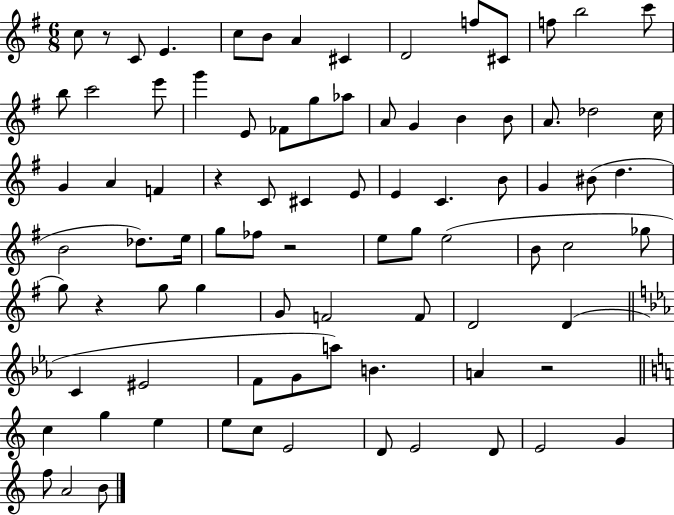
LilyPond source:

{
  \clef treble
  \numericTimeSignature
  \time 6/8
  \key g \major
  c''8 r8 c'8 e'4. | c''8 b'8 a'4 cis'4 | d'2 f''8 cis'8 | f''8 b''2 c'''8 | \break b''8 c'''2 e'''8 | g'''4 e'8 fes'8 g''8 aes''8 | a'8 g'4 b'4 b'8 | a'8. des''2 c''16 | \break g'4 a'4 f'4 | r4 c'8 cis'4 e'8 | e'4 c'4. b'8 | g'4 bis'8( d''4. | \break b'2 des''8.) e''16 | g''8 fes''8 r2 | e''8 g''8 e''2( | b'8 c''2 ges''8 | \break g''8) r4 g''8 g''4 | g'8 f'2 f'8 | d'2 d'4( | \bar "||" \break \key ees \major c'4 eis'2 | f'8 g'8 a''8) b'4. | a'4 r2 | \bar "||" \break \key a \minor c''4 g''4 e''4 | e''8 c''8 e'2 | d'8 e'2 d'8 | e'2 g'4 | \break f''8 a'2 b'8 | \bar "|."
}